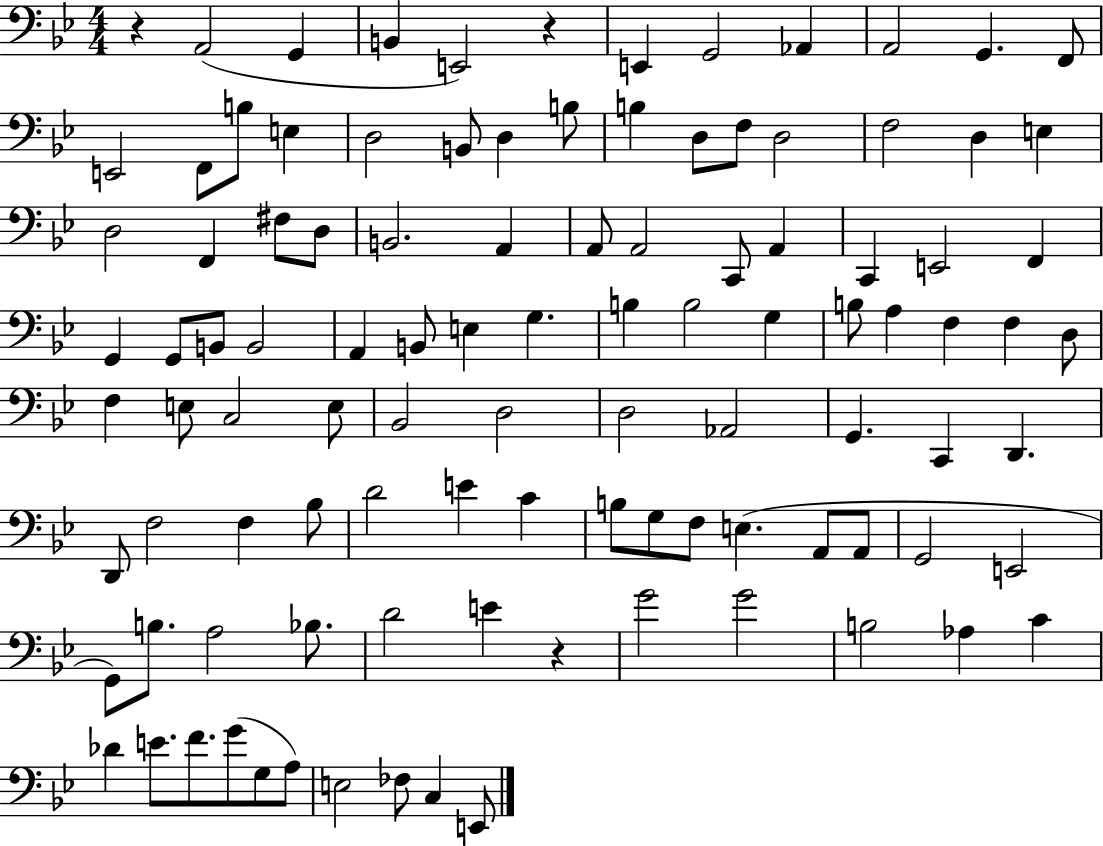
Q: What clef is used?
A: bass